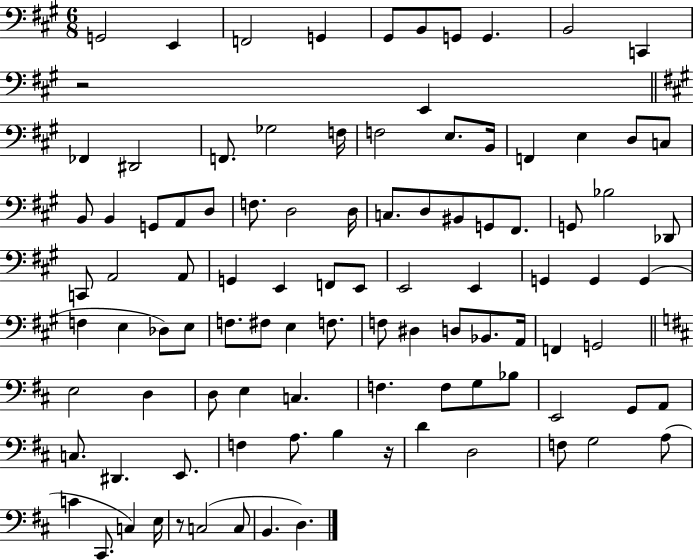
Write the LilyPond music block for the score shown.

{
  \clef bass
  \numericTimeSignature
  \time 6/8
  \key a \major
  g,2 e,4 | f,2 g,4 | gis,8 b,8 g,8 g,4. | b,2 c,4 | \break r2 e,4 | \bar "||" \break \key a \major fes,4 dis,2 | f,8. ges2 f16 | f2 e8. b,16 | f,4 e4 d8 c8 | \break b,8 b,4 g,8 a,8 d8 | f8. d2 d16 | c8. d8 bis,8 g,8 fis,8. | g,8 bes2 des,8 | \break c,8 a,2 a,8 | g,4 e,4 f,8 e,8 | e,2 e,4 | g,4 g,4 g,4( | \break f4 e4 des8) e8 | f8. fis8 e4 f8. | f8 dis4 d8 bes,8. a,16 | f,4 g,2 | \break \bar "||" \break \key b \minor e2 d4 | d8 e4 c4. | f4. f8 g8 bes8 | e,2 g,8 a,8 | \break c8. dis,4. e,8. | f4 a8. b4 r16 | d'4 d2 | f8 g2 a8( | \break c'4 cis,8. c4) e16 | r8 c2( c8 | b,4. d4.) | \bar "|."
}